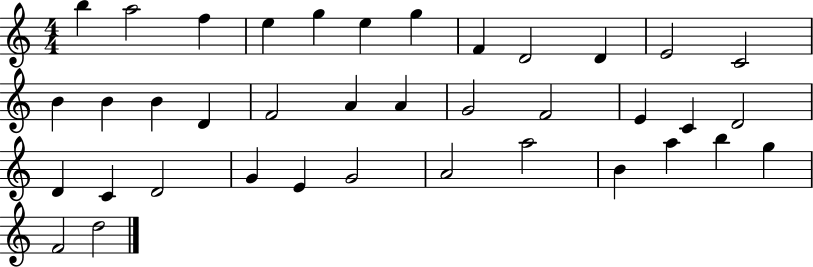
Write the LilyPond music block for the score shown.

{
  \clef treble
  \numericTimeSignature
  \time 4/4
  \key c \major
  b''4 a''2 f''4 | e''4 g''4 e''4 g''4 | f'4 d'2 d'4 | e'2 c'2 | \break b'4 b'4 b'4 d'4 | f'2 a'4 a'4 | g'2 f'2 | e'4 c'4 d'2 | \break d'4 c'4 d'2 | g'4 e'4 g'2 | a'2 a''2 | b'4 a''4 b''4 g''4 | \break f'2 d''2 | \bar "|."
}